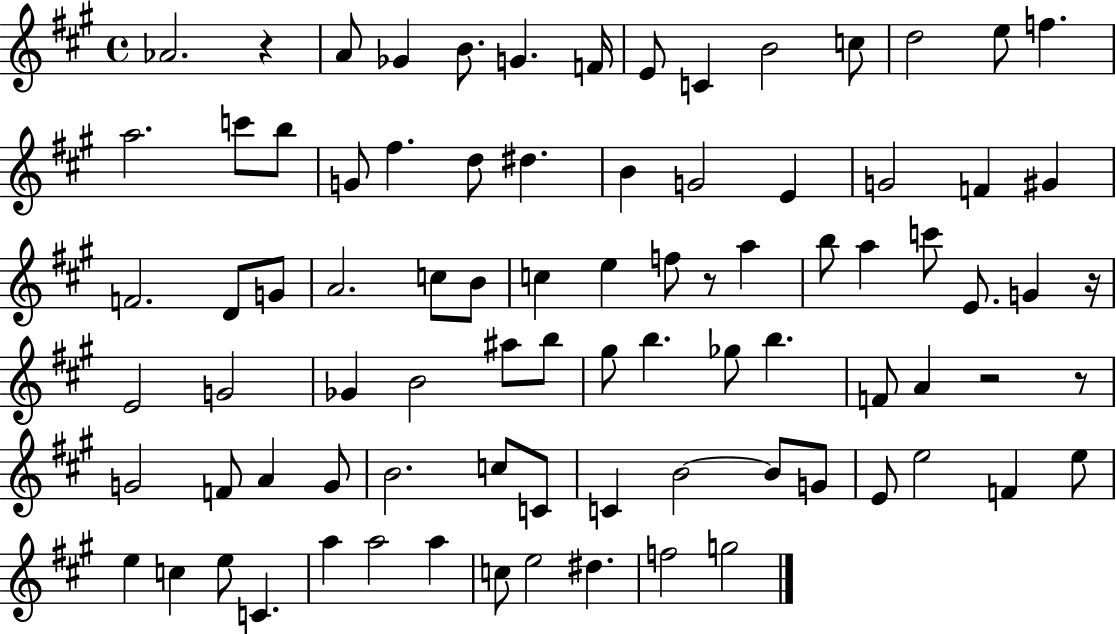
{
  \clef treble
  \time 4/4
  \defaultTimeSignature
  \key a \major
  aes'2. r4 | a'8 ges'4 b'8. g'4. f'16 | e'8 c'4 b'2 c''8 | d''2 e''8 f''4. | \break a''2. c'''8 b''8 | g'8 fis''4. d''8 dis''4. | b'4 g'2 e'4 | g'2 f'4 gis'4 | \break f'2. d'8 g'8 | a'2. c''8 b'8 | c''4 e''4 f''8 r8 a''4 | b''8 a''4 c'''8 e'8. g'4 r16 | \break e'2 g'2 | ges'4 b'2 ais''8 b''8 | gis''8 b''4. ges''8 b''4. | f'8 a'4 r2 r8 | \break g'2 f'8 a'4 g'8 | b'2. c''8 c'8 | c'4 b'2~ b'8 g'8 | e'8 e''2 f'4 e''8 | \break e''4 c''4 e''8 c'4. | a''4 a''2 a''4 | c''8 e''2 dis''4. | f''2 g''2 | \break \bar "|."
}